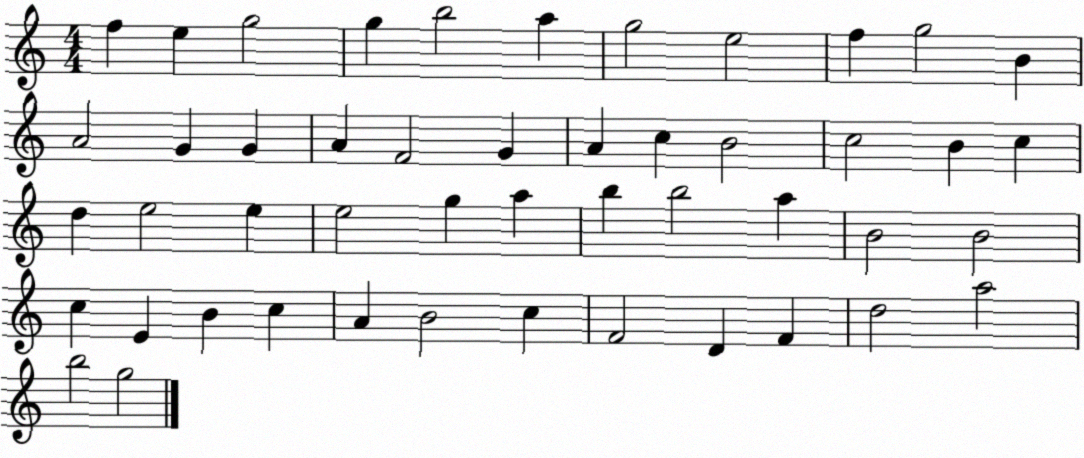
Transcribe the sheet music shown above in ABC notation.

X:1
T:
M:4/4
L:1/8
K:C
f2 e2 g4 | g2 b4 a2 | g4 e4 | f2 g4 B2 |
A4 G2 G2 | A2 F4 G2 | A2 c2 B4 | c4 B2 c2 |
d2 e4 e2 | e4 g2 a2 | b2 b4 a2 | B4 B4 |
c2 E2 B2 c2 | A2 B4 c2 | F4 D2 F2 | d4 a4 |
b4 g4 |]